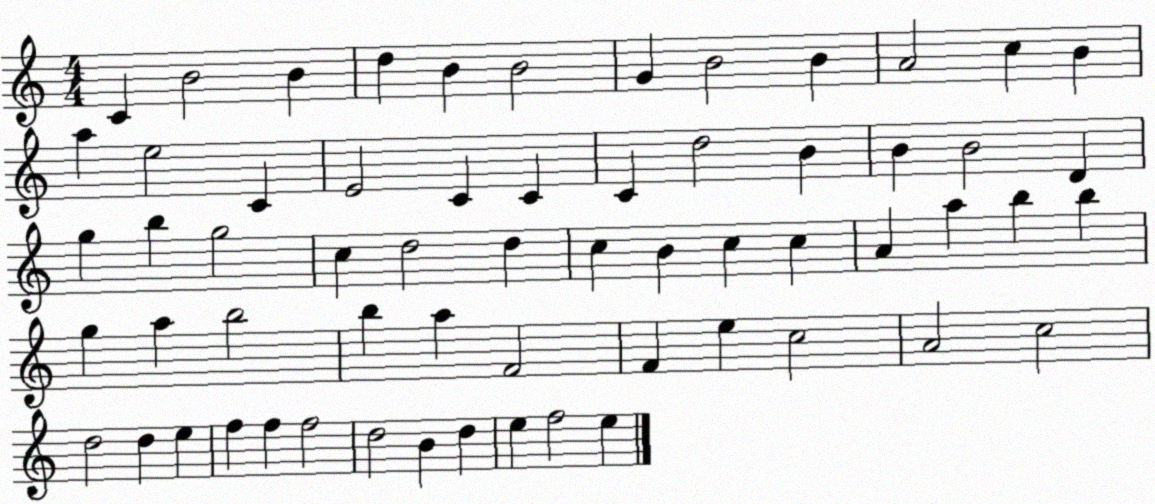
X:1
T:
M:4/4
L:1/8
K:C
C2 B4 B2 | d2 B2 B4 | G2 B4 B2 | A4 c2 B2 |
a2 e4 C2 | E4 C2 C2 | C2 d4 B2 | B2 B4 D2 |
g2 b2 g4 | c2 d4 d2 | c2 B2 c2 c2 | A2 a2 b2 b2 |
g2 a2 b4 | b2 a2 F4 | F2 e2 c4 | A4 c4 |
d4 d2 e2 | f2 f2 f4 | d4 B2 d2 | e2 f4 e2 |]